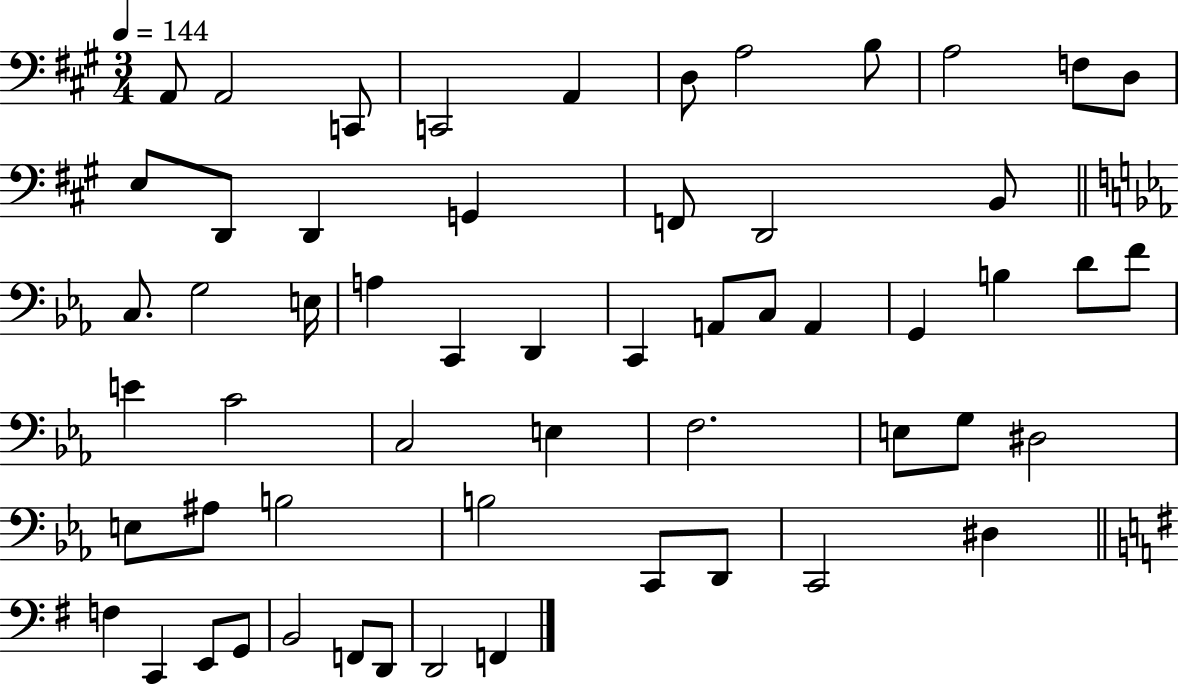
X:1
T:
M:3/4
L:1/8
Q:1/4=144
K:A clef=bass
A,, A,,4 =C,, | =C,,4 A,,2 | D, A,4 B, | A,4 =F, D, |
E, D,, D,,2 =G,,2 | =F,, D,,4 B,, ||
K:Eb clef=bass
C,3/2 G,4 =E,/2 | =A,2 C,,2 D,,2 | C,,2 =A,, C, =A,,2 | G,,2 =B,2 D F |
=E2 C4 | C,4 =E,2 | F,6 | =E, G, ^D,4 |
=E, ^A, =B,4 | =B,4 C,, D,, | C,,4 ^D,2 ||
K:G clef=bass
=F,2 C,,2 E,, G,, | B,,4 =F,, D,, | D,,4 =F,,2 |]